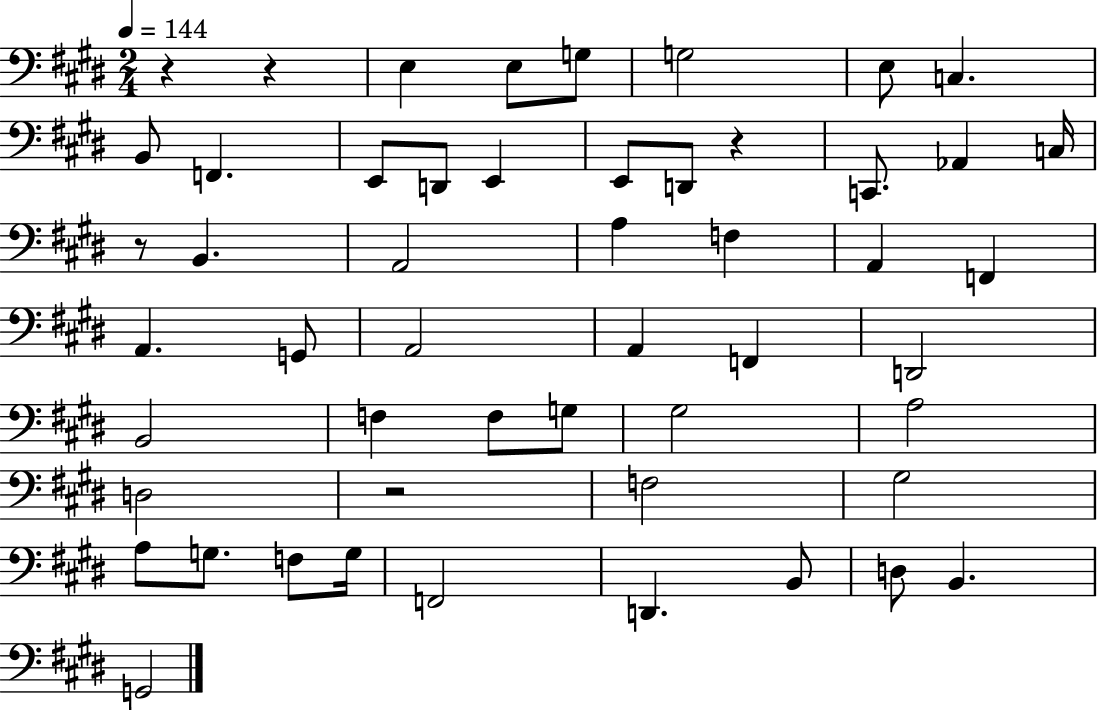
R/q R/q E3/q E3/e G3/e G3/h E3/e C3/q. B2/e F2/q. E2/e D2/e E2/q E2/e D2/e R/q C2/e. Ab2/q C3/s R/e B2/q. A2/h A3/q F3/q A2/q F2/q A2/q. G2/e A2/h A2/q F2/q D2/h B2/h F3/q F3/e G3/e G#3/h A3/h D3/h R/h F3/h G#3/h A3/e G3/e. F3/e G3/s F2/h D2/q. B2/e D3/e B2/q. G2/h